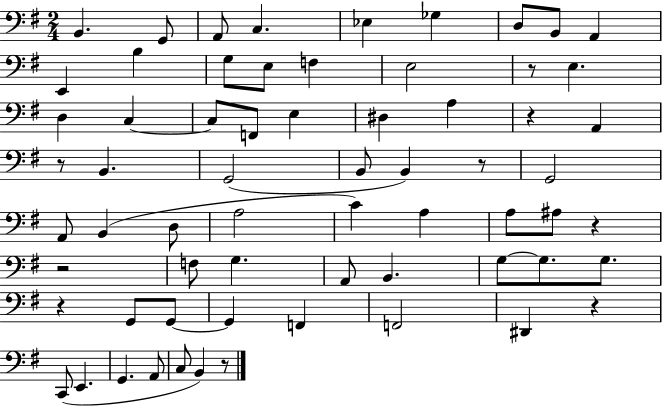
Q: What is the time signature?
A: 2/4